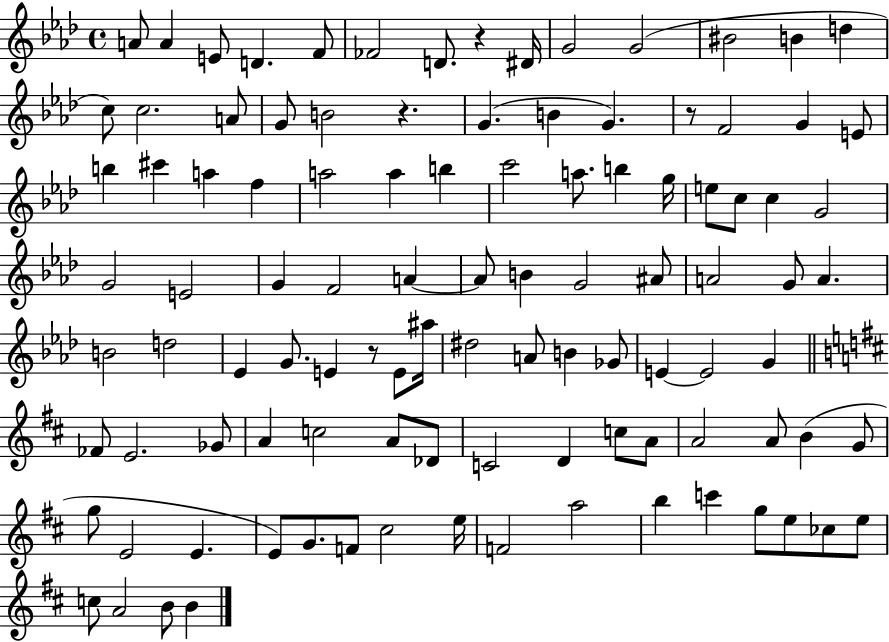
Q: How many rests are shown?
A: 4